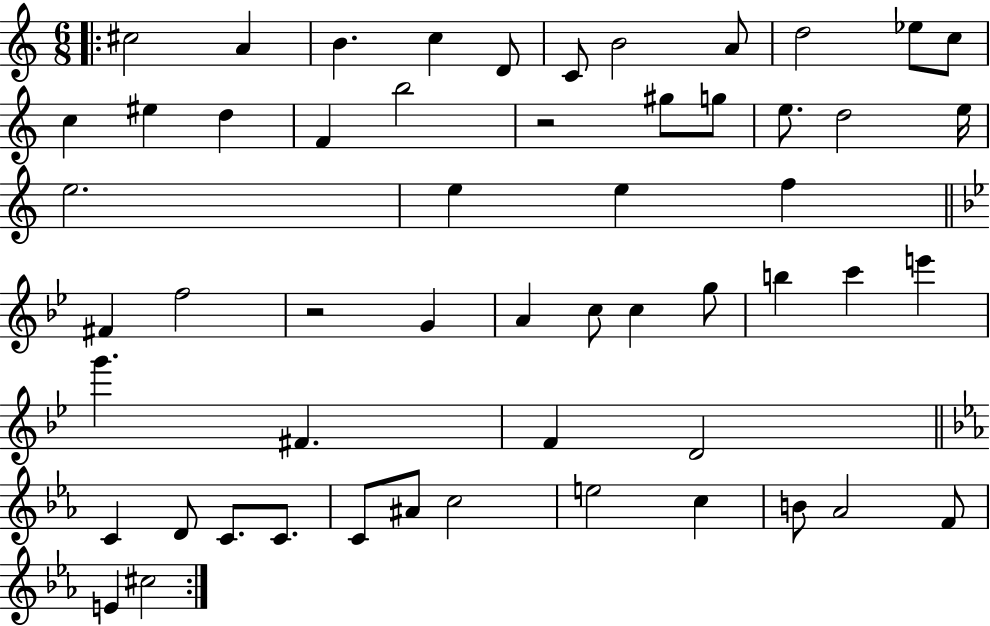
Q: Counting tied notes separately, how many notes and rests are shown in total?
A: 55